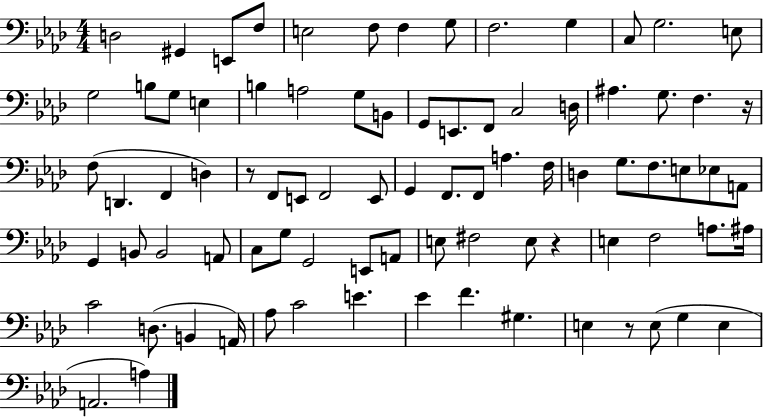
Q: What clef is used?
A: bass